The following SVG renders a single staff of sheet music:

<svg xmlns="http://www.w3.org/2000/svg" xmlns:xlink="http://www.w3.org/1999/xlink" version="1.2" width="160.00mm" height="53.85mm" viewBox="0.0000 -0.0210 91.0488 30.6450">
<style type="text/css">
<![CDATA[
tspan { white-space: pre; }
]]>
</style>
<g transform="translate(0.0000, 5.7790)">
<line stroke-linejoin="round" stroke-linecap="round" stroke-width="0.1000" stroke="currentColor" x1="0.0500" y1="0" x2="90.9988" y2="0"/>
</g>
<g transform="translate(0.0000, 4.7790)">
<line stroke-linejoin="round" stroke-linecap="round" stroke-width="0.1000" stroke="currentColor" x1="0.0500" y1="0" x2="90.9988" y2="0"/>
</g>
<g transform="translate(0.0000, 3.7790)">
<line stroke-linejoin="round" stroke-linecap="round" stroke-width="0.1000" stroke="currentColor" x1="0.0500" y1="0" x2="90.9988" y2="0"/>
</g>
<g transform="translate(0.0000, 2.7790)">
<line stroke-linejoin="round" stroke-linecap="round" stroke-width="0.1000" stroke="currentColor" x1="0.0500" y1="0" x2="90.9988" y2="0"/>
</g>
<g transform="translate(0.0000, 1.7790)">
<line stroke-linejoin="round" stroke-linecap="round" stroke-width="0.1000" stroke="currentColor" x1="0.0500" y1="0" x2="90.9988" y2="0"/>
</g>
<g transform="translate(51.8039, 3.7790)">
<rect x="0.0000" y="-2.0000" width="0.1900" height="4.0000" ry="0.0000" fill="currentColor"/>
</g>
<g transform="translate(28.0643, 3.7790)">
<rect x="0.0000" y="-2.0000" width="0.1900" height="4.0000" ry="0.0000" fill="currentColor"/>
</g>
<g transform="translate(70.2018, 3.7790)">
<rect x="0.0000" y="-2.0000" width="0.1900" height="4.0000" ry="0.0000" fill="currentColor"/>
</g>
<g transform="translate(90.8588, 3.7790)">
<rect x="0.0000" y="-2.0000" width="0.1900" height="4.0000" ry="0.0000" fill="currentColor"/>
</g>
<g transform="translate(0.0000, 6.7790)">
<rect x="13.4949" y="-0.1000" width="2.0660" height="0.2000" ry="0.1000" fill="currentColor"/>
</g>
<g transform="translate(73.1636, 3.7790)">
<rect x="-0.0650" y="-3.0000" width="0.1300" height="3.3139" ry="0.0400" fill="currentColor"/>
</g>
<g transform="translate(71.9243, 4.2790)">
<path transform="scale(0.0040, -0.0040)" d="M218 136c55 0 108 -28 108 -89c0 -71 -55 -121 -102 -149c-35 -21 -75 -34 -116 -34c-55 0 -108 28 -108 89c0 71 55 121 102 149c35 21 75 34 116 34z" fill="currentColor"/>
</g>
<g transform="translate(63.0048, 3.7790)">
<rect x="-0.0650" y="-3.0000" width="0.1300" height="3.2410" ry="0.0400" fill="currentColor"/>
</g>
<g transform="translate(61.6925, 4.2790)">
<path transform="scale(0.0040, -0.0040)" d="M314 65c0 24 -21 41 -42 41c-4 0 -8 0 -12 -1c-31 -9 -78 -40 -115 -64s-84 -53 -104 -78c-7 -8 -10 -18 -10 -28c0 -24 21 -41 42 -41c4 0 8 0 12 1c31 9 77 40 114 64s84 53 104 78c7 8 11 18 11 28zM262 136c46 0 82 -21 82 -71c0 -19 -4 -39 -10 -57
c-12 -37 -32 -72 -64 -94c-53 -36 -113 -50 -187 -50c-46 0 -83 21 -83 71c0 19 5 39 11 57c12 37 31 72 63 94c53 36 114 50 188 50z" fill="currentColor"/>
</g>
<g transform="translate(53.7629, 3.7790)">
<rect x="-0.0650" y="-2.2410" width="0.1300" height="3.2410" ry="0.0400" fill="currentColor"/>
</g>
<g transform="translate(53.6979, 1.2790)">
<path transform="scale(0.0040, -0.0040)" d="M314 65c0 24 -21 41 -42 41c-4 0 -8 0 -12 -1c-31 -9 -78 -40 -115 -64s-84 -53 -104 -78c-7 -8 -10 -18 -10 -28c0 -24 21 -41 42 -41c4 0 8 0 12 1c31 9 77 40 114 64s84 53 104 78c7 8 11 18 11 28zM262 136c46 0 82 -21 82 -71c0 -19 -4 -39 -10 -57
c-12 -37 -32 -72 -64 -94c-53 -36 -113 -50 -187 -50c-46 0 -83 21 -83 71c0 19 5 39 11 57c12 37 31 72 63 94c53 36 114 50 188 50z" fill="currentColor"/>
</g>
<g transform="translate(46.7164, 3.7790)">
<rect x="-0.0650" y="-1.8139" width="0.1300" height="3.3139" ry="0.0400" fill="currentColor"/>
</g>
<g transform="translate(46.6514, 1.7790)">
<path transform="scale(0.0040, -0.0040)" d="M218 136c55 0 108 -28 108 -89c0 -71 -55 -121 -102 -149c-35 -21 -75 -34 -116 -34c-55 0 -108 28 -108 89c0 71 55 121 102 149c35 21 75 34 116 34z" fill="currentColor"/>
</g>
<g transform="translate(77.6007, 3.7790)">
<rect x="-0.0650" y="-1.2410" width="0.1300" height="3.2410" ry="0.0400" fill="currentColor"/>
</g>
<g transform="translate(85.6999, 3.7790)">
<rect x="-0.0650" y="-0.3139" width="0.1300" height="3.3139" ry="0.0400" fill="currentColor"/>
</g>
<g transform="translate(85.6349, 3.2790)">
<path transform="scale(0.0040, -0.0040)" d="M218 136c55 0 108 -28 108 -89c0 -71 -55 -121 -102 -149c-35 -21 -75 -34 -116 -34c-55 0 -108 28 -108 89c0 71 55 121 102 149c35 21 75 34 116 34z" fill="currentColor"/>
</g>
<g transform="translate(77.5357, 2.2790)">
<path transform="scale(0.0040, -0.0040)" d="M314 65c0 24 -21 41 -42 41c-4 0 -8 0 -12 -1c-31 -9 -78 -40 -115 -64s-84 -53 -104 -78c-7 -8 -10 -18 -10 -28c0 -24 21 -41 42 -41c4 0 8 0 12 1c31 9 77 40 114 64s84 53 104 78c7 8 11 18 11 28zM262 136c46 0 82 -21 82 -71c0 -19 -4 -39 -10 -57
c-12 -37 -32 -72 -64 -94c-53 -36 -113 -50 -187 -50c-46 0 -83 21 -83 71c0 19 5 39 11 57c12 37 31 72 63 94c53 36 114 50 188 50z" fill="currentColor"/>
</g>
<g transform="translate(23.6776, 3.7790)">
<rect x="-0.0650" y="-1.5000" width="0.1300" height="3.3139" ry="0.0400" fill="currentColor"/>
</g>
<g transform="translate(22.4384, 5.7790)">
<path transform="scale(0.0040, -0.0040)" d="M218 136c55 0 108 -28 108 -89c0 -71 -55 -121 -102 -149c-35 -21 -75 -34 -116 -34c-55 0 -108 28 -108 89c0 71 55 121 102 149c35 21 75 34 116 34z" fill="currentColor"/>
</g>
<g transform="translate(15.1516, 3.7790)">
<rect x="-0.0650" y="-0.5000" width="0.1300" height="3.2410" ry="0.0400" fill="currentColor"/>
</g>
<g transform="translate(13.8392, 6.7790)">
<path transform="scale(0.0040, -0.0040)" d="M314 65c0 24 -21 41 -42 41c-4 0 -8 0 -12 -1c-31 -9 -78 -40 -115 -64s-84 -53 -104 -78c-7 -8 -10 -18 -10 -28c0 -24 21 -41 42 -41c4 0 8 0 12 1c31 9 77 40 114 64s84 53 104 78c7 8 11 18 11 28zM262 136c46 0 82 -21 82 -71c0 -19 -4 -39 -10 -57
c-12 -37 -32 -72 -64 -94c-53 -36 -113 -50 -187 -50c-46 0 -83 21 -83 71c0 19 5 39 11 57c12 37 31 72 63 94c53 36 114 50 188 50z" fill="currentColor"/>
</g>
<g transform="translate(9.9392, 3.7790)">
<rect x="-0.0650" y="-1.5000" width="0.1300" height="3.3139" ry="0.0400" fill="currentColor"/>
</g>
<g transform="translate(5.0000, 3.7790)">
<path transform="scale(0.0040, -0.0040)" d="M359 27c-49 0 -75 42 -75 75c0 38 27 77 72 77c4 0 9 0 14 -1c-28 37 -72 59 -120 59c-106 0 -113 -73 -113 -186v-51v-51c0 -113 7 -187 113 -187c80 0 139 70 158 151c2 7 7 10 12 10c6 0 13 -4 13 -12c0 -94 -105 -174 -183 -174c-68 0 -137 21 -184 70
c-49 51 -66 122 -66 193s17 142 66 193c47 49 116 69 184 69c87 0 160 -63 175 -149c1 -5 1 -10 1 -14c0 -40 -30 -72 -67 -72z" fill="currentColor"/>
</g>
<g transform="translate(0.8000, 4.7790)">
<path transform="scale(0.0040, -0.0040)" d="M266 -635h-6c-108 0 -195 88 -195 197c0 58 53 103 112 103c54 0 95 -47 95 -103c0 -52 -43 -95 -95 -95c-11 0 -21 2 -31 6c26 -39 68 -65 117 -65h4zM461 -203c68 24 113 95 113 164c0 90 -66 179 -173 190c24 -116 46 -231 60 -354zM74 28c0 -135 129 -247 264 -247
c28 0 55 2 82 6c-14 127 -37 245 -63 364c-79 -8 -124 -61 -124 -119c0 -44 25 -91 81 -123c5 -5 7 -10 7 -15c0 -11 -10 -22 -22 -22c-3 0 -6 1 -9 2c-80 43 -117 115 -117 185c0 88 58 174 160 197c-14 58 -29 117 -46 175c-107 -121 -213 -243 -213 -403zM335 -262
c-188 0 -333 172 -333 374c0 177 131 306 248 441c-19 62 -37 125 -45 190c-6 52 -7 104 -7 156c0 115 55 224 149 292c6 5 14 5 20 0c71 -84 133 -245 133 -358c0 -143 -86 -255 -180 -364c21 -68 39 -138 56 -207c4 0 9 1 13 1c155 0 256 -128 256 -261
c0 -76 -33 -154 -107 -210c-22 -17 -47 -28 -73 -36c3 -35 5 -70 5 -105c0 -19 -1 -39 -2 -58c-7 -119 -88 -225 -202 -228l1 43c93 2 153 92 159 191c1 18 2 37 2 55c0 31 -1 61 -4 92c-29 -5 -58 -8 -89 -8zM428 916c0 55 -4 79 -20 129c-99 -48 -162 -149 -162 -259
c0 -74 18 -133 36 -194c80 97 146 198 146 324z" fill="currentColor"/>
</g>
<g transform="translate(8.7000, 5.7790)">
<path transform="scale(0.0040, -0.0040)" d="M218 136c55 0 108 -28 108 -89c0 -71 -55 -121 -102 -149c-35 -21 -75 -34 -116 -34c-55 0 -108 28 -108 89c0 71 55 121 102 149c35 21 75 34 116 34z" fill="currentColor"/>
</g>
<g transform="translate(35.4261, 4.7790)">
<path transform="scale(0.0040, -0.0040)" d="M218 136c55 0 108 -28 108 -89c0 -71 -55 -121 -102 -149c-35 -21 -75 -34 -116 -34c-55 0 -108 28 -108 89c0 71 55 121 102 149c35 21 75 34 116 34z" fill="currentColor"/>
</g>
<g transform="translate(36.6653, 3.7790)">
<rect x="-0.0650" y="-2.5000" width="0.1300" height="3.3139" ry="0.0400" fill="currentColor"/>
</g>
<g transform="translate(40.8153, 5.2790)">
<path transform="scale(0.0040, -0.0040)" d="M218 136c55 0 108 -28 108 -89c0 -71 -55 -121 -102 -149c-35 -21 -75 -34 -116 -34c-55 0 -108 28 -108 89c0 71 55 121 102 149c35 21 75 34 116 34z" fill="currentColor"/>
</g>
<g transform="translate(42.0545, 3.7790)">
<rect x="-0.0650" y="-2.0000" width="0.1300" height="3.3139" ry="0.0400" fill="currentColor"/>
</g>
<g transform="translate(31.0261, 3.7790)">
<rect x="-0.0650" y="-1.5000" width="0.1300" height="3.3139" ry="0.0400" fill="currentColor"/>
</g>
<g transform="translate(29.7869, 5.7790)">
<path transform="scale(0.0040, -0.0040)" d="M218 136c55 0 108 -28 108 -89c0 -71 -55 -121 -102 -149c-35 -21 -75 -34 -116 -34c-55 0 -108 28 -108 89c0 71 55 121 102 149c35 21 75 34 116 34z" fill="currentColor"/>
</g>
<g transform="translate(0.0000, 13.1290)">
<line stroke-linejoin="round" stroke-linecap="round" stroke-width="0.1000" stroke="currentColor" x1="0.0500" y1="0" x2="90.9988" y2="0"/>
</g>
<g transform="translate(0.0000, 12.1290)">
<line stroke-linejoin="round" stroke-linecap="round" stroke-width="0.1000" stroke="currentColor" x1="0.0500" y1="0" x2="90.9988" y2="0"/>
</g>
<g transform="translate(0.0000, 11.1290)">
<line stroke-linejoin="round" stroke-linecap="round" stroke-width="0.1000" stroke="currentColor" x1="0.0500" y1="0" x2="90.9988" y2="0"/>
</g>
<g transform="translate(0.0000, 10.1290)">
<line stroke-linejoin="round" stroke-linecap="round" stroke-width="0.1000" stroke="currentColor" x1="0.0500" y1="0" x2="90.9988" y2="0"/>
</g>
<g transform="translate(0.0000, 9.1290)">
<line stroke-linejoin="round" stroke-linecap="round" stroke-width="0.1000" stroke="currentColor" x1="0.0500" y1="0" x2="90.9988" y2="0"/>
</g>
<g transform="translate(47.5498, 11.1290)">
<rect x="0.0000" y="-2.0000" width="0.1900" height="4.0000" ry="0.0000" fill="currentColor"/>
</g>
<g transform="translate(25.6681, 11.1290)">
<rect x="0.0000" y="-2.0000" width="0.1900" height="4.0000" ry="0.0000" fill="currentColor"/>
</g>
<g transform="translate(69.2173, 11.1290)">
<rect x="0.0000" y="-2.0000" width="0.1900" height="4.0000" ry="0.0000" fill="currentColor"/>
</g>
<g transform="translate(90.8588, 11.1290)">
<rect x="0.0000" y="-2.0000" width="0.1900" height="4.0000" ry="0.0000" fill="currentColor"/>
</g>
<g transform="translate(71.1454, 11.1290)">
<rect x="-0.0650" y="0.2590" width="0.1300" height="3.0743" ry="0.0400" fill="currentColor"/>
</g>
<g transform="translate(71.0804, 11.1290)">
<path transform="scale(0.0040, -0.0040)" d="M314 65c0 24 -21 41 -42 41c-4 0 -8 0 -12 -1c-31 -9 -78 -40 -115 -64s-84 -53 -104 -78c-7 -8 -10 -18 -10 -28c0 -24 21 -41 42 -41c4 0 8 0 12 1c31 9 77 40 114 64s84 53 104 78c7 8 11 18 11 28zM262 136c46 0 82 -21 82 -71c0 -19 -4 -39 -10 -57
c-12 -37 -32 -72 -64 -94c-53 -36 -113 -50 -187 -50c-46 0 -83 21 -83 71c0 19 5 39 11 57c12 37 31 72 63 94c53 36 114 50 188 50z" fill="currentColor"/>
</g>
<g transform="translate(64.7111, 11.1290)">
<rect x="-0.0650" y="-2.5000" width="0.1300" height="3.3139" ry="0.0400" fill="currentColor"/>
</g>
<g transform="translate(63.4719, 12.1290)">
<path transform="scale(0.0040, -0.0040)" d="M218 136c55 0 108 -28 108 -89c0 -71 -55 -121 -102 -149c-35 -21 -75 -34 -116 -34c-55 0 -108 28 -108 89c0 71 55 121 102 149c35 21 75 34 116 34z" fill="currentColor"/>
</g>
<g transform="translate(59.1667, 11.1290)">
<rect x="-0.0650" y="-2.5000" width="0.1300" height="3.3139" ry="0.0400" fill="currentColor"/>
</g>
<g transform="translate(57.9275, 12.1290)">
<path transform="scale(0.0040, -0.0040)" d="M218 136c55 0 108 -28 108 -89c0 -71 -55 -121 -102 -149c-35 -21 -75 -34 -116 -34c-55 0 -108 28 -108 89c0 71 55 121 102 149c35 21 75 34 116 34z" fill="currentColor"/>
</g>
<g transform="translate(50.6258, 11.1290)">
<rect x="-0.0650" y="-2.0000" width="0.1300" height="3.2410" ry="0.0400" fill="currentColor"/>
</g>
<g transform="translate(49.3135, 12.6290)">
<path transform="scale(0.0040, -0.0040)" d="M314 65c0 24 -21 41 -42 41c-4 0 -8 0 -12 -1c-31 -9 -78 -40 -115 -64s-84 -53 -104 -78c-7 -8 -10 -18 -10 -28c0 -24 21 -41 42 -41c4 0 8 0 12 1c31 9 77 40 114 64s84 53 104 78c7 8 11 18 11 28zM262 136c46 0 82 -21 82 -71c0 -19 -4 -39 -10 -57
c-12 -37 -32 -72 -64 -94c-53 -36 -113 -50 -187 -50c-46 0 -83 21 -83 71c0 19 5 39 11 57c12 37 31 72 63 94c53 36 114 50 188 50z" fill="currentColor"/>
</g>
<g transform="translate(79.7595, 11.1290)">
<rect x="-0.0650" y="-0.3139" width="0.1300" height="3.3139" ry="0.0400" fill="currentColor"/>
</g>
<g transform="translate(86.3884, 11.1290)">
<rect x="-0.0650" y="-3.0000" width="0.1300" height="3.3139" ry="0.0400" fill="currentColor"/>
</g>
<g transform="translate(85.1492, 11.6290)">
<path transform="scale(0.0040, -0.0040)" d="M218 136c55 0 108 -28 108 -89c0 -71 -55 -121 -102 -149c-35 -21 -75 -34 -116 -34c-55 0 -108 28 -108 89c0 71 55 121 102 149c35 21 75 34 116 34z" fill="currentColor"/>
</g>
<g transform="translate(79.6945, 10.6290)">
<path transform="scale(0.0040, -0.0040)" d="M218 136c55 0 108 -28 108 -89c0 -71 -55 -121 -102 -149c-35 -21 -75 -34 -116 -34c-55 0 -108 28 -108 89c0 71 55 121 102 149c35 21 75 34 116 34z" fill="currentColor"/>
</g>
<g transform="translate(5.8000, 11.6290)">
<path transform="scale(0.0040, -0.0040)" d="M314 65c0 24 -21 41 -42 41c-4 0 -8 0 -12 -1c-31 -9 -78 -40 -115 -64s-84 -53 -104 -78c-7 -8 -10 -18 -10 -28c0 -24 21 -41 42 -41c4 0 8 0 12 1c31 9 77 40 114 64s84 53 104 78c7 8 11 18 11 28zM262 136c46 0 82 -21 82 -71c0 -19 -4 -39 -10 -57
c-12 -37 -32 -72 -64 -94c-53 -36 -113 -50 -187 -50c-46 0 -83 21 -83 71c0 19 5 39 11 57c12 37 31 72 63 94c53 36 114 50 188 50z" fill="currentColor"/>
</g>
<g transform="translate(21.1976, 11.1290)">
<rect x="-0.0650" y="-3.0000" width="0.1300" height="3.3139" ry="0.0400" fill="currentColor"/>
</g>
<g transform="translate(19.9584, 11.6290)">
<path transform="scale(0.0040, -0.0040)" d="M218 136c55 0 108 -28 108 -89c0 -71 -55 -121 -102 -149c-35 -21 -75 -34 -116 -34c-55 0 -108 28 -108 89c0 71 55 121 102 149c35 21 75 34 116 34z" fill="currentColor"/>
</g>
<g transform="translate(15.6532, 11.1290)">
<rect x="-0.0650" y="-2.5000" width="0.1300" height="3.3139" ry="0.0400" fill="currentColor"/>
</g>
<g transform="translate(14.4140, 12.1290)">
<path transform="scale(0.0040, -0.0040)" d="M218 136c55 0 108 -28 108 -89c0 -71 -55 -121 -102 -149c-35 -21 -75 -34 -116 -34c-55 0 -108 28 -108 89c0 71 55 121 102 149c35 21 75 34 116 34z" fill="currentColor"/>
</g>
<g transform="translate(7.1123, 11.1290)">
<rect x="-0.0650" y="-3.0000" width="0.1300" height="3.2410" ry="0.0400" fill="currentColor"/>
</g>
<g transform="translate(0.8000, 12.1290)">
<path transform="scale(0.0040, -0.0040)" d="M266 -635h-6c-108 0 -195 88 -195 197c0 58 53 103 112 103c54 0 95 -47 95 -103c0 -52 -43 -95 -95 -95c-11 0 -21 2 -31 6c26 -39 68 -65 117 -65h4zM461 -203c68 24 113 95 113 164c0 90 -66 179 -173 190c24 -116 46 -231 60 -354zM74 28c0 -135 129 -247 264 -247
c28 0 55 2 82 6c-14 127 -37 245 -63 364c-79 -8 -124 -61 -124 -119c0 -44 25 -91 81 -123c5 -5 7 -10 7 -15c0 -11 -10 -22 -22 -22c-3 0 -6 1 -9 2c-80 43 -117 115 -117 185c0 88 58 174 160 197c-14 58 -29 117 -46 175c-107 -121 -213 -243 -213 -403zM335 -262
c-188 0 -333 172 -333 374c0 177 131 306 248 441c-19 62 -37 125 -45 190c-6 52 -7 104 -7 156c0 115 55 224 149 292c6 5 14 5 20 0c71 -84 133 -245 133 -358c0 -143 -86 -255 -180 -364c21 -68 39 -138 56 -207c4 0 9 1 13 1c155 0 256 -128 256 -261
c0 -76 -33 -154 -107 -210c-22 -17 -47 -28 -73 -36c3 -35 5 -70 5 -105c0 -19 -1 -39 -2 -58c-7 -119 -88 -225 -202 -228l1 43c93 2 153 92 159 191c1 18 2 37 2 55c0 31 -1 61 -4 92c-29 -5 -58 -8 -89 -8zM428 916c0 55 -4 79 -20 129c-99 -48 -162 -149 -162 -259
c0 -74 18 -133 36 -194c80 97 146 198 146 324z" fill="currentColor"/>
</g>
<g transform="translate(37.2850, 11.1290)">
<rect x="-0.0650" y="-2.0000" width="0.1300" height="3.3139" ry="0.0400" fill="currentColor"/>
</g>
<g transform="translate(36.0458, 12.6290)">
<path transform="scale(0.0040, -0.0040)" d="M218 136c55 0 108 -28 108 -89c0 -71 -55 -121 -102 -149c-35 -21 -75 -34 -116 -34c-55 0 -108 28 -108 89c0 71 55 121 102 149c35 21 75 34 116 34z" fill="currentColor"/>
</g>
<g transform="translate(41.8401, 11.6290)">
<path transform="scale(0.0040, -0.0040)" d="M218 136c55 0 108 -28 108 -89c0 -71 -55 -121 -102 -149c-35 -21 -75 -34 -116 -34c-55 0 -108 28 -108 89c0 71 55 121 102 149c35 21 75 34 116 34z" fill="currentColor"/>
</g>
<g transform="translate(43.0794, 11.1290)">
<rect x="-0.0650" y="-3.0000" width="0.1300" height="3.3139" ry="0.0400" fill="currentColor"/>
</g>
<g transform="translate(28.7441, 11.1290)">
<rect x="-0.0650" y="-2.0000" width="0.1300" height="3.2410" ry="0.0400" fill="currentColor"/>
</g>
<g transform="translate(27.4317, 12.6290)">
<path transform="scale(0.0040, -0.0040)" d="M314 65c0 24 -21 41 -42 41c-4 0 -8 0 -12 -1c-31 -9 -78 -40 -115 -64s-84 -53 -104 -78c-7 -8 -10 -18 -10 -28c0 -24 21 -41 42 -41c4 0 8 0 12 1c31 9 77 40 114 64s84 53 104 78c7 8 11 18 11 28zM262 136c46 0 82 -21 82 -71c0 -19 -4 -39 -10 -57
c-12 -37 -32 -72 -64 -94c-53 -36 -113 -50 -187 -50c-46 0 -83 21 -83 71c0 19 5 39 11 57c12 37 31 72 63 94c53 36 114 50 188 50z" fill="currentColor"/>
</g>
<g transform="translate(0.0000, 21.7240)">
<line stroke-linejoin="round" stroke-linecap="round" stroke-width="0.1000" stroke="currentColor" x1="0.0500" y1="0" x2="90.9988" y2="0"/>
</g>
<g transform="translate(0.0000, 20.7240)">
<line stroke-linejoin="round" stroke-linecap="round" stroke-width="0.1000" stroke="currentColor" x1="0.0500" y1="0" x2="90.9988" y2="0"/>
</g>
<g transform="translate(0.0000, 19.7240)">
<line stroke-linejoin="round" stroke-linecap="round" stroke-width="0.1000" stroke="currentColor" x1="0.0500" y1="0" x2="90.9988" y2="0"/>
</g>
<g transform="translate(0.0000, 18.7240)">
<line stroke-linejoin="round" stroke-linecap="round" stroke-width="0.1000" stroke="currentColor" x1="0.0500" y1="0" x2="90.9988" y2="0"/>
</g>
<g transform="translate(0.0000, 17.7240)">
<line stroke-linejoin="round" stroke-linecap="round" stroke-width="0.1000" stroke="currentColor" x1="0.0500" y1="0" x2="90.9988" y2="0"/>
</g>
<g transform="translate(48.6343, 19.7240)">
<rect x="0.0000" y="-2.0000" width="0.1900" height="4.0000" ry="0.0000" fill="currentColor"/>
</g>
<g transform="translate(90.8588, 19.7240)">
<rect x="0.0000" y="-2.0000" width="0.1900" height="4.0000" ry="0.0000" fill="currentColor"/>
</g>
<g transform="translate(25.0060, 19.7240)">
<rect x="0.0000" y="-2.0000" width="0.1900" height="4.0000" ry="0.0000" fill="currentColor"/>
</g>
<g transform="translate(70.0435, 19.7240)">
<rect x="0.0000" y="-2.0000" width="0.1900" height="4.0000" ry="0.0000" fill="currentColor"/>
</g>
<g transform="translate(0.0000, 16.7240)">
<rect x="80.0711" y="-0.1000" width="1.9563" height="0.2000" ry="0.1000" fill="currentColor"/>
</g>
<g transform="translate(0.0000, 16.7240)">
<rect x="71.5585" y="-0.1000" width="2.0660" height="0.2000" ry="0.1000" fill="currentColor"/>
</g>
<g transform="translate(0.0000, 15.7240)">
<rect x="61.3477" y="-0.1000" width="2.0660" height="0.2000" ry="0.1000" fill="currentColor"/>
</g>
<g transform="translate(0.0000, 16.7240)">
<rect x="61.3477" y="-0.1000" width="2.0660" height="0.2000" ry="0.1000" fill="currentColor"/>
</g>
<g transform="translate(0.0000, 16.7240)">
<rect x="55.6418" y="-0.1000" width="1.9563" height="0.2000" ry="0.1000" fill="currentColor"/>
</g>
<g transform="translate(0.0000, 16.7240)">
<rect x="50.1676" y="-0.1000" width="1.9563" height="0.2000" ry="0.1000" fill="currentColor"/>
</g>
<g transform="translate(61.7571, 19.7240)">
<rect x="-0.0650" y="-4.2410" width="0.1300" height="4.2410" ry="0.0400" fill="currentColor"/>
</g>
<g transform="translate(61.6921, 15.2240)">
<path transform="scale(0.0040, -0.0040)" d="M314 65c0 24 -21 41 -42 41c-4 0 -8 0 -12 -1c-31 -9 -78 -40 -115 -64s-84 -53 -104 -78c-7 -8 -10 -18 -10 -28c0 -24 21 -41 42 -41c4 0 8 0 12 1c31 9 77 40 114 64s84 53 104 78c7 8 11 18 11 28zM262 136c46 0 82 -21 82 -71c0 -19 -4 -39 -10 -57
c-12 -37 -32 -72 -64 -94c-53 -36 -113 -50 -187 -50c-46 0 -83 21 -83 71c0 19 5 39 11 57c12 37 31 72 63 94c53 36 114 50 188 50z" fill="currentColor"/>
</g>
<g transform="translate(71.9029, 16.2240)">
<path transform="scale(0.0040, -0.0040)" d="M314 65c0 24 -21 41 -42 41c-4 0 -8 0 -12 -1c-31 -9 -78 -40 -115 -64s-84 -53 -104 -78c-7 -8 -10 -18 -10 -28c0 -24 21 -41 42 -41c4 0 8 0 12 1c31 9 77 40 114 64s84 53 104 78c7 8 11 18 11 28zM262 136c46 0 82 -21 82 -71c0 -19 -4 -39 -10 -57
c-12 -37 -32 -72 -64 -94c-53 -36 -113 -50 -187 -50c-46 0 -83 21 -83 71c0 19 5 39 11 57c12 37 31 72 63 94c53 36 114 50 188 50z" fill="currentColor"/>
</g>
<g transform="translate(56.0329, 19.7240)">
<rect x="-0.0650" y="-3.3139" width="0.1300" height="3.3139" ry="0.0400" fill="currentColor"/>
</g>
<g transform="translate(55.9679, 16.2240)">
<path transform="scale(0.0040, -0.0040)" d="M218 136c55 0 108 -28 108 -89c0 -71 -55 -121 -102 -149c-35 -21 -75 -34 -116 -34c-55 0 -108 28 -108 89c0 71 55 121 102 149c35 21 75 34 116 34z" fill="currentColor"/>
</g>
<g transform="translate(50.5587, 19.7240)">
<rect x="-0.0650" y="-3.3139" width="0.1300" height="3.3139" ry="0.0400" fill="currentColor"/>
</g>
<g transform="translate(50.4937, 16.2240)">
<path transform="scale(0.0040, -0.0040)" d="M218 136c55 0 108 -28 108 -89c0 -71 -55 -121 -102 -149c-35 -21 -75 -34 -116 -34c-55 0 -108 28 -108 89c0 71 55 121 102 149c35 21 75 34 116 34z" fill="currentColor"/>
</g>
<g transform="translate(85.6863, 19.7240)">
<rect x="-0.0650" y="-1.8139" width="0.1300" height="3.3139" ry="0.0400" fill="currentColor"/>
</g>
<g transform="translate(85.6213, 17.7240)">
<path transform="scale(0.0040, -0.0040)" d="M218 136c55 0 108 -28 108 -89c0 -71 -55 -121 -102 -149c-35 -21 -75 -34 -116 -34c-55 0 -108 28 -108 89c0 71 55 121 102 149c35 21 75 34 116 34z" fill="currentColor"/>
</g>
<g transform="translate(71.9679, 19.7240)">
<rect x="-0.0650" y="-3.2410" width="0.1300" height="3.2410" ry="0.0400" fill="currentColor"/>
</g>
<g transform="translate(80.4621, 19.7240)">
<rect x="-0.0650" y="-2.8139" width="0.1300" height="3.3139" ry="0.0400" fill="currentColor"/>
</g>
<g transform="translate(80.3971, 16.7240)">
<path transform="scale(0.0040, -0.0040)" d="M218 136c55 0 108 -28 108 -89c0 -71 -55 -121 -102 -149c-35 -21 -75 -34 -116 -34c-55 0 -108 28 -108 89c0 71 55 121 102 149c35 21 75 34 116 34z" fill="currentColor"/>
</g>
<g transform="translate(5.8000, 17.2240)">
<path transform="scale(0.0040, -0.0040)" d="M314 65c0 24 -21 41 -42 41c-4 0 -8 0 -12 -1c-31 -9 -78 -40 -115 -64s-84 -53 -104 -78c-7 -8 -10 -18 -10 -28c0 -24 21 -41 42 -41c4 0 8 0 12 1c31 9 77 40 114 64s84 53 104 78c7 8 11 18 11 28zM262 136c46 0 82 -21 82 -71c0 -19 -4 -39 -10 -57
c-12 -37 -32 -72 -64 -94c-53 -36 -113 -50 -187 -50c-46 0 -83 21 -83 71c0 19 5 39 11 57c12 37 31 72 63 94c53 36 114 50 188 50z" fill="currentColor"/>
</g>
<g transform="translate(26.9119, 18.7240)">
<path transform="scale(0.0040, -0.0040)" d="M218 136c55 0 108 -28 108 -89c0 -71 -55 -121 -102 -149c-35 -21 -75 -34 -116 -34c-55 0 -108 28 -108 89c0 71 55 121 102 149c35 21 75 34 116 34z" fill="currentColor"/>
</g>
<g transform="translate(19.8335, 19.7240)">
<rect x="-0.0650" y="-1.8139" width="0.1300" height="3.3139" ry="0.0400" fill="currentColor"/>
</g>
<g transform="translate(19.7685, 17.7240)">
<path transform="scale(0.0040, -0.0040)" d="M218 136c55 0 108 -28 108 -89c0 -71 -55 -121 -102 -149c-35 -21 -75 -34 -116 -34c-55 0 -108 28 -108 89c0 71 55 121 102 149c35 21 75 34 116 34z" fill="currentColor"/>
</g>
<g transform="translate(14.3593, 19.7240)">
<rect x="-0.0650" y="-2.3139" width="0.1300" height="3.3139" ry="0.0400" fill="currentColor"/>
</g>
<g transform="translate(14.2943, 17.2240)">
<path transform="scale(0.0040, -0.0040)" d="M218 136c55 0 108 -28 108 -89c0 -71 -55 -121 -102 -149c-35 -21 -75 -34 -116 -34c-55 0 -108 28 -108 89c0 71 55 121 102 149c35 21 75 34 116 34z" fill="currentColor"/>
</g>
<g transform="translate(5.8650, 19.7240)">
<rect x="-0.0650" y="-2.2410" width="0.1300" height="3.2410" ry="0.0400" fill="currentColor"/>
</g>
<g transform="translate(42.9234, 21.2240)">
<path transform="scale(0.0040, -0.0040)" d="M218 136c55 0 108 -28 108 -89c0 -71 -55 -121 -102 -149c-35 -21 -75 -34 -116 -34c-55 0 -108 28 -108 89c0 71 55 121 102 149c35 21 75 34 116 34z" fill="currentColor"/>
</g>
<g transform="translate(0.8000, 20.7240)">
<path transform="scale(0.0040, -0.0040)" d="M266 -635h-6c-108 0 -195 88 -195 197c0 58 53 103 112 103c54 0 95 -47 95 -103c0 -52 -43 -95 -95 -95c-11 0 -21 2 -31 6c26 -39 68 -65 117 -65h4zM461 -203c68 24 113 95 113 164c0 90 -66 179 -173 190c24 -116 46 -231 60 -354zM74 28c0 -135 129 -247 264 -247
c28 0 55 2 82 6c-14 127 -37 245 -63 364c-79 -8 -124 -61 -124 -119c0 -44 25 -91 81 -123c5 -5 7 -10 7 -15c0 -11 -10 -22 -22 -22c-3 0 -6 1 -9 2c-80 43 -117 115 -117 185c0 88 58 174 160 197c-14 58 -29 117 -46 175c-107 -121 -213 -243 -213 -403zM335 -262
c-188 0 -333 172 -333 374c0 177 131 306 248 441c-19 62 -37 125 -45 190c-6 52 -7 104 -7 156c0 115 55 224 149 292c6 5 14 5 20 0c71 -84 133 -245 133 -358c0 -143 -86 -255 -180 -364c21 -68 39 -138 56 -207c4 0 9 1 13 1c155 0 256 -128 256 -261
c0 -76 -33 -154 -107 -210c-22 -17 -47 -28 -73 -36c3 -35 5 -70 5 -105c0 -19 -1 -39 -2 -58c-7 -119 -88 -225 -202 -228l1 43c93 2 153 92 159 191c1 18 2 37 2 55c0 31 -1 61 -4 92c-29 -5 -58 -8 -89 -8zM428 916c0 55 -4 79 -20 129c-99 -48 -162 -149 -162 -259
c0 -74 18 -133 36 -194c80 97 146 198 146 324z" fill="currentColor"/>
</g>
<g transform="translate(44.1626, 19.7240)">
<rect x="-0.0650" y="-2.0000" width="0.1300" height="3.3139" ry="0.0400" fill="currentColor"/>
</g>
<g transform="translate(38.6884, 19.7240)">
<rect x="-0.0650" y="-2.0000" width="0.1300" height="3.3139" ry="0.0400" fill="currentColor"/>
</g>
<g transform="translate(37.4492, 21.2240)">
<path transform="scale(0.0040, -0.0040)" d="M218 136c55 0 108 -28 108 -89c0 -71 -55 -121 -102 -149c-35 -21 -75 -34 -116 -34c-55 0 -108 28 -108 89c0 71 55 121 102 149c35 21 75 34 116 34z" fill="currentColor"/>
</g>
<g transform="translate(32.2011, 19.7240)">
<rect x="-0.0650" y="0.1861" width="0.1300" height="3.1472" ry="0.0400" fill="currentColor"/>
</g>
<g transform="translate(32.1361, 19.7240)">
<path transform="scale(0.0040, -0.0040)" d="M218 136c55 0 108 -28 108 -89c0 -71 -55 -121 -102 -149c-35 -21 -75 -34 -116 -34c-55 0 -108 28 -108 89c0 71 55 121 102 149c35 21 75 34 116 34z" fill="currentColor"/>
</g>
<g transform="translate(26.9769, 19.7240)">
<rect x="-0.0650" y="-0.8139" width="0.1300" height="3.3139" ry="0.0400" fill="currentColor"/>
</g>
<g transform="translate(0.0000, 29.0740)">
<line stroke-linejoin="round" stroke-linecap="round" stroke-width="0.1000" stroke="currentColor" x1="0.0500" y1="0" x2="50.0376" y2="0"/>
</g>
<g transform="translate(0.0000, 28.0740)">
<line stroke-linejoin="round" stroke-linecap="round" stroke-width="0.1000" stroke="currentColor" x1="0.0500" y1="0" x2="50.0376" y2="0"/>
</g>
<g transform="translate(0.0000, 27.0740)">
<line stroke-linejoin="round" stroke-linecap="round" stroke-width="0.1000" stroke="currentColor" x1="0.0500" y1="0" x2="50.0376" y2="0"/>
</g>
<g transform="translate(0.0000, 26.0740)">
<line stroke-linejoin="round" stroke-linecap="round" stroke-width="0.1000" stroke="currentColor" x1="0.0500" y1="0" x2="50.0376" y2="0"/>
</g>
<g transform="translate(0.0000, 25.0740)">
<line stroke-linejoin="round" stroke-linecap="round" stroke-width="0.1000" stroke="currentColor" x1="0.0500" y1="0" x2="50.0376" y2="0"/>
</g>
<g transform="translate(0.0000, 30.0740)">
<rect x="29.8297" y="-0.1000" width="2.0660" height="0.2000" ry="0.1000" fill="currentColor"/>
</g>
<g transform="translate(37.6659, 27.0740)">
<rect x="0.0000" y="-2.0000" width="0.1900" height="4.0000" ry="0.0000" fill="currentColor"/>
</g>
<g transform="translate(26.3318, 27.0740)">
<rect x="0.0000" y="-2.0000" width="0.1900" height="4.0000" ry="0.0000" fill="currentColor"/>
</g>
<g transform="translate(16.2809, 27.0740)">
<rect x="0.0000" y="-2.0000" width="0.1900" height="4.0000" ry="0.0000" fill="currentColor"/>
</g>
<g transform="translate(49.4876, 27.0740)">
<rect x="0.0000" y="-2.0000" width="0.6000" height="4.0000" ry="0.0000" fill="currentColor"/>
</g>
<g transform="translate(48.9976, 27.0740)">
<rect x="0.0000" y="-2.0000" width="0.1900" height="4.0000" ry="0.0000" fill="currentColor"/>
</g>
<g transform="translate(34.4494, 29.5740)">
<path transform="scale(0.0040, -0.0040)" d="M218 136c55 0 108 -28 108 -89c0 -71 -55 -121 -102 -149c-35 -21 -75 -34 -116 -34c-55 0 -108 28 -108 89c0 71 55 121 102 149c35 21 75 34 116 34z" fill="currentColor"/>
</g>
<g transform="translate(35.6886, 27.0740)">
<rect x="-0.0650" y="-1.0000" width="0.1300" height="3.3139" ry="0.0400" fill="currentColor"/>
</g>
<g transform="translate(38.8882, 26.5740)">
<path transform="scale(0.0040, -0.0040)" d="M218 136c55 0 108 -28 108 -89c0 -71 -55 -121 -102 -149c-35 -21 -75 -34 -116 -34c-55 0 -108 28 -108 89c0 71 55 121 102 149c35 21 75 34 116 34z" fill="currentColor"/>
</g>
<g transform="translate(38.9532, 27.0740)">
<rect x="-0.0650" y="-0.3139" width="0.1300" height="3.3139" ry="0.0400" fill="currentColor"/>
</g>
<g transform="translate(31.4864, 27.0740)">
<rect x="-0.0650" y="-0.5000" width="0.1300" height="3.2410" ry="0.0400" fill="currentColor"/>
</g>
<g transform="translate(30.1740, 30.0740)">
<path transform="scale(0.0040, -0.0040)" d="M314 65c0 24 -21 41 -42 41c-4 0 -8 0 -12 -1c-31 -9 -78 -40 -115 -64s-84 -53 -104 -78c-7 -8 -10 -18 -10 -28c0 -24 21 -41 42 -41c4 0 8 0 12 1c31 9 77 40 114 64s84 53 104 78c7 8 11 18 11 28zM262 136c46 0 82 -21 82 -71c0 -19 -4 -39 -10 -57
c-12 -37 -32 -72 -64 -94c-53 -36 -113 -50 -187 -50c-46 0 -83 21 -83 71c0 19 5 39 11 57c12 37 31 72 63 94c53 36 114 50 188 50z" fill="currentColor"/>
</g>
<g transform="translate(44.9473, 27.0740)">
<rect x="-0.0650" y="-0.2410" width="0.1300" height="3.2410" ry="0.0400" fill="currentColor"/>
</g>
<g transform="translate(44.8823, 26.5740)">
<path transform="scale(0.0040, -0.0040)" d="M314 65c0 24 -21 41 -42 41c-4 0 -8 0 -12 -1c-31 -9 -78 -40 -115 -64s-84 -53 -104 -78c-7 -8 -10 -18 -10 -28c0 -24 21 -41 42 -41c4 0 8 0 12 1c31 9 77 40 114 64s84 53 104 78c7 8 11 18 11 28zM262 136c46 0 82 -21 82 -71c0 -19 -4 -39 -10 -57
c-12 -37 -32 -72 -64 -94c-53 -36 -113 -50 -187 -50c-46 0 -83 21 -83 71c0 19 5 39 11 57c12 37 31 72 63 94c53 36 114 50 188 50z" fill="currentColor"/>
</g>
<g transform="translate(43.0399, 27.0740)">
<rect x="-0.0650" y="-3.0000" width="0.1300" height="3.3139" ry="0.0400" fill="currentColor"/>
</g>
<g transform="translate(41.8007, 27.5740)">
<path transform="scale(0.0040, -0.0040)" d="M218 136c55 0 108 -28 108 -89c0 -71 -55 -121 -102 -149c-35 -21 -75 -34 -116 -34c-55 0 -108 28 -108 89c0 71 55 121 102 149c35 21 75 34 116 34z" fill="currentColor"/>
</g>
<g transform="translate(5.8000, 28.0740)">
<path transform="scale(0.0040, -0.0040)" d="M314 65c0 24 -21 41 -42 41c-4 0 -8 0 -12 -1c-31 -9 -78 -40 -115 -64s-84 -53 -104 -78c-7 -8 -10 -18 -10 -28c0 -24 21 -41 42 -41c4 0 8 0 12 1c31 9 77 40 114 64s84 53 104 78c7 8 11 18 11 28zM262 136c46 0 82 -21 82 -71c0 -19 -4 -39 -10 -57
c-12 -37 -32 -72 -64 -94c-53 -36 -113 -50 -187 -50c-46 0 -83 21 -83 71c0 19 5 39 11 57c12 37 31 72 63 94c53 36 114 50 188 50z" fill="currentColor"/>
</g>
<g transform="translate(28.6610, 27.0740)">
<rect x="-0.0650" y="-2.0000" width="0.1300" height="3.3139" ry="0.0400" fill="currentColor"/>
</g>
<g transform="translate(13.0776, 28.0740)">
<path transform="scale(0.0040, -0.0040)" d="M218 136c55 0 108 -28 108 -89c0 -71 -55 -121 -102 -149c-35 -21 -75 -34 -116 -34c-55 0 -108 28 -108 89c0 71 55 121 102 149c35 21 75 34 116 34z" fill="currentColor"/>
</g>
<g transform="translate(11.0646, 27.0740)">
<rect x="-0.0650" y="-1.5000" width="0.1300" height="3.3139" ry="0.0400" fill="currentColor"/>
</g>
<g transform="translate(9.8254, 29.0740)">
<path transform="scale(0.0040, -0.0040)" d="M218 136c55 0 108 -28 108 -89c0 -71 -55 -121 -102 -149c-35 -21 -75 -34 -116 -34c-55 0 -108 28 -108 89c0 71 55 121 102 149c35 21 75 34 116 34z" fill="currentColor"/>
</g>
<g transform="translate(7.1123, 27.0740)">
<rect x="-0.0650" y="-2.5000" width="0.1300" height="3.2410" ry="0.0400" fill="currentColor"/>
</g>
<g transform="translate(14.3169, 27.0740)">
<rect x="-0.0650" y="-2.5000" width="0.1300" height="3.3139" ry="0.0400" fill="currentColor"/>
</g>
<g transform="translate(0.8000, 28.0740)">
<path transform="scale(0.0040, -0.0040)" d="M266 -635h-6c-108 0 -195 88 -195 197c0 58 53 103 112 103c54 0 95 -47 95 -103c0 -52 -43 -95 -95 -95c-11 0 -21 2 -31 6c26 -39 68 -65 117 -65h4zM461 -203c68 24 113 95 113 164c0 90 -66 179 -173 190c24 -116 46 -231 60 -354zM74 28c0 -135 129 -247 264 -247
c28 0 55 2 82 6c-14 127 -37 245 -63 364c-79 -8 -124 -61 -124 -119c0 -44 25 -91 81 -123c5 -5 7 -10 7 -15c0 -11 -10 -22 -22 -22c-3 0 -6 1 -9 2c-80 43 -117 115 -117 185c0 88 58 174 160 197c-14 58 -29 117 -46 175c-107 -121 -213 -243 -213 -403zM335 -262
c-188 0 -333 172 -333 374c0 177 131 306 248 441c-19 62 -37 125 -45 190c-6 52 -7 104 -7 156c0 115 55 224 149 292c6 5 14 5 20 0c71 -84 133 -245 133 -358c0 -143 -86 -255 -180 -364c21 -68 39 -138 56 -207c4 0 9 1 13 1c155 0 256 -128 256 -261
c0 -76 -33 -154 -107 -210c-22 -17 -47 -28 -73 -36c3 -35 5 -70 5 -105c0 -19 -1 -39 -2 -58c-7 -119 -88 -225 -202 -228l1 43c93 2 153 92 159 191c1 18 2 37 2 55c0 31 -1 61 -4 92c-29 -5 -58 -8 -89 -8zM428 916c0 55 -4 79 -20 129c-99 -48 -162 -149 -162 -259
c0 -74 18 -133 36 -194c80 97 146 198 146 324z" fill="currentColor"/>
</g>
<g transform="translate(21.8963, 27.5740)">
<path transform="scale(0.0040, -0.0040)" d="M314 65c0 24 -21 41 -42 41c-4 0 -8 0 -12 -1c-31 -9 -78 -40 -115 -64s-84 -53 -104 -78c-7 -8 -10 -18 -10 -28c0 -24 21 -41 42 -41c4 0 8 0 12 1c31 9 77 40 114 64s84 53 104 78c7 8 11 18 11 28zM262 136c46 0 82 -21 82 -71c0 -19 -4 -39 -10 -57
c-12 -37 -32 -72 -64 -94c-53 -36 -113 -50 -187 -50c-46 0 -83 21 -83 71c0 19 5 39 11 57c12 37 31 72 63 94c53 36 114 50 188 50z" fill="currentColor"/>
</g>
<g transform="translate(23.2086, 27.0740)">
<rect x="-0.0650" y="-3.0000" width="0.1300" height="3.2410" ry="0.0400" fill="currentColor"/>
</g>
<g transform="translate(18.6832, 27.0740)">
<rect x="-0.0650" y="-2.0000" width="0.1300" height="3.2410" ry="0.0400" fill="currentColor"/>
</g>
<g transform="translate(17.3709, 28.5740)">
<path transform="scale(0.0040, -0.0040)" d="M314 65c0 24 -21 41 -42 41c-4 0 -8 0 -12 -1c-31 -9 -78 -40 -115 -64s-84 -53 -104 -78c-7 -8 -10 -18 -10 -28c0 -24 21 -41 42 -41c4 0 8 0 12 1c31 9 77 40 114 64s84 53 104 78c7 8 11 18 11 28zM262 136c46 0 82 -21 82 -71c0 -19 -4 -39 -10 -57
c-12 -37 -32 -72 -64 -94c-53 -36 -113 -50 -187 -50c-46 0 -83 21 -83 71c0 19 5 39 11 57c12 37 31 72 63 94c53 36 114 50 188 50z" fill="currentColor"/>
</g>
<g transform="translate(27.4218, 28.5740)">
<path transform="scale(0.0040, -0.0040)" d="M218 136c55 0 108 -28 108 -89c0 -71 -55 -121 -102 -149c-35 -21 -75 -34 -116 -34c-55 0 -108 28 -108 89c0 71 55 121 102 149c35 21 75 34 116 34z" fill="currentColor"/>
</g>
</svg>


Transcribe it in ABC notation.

X:1
T:
M:C
L:1/8
K:C
E2 C4 E2 | E2 G2 F2 f2 | g4 A4 | A2 e4 c2 |
A4 G2 A2 | F4 F2 A2 | F4 G2 G2 | B4 c2 A2 |
g4 g2 f2 | d2 B2 F2 F2 | b2 b2 d'4 | b4 a2 f2 |
G4 E2 G2 | F4 A4 | F2 C4 D2 | c2 A2 c4 |]